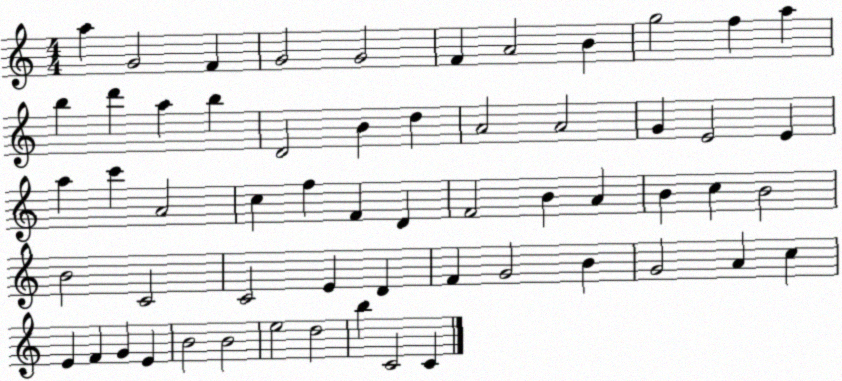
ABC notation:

X:1
T:
M:4/4
L:1/8
K:C
a2 G4 F2 | G4 G4 | F2 A4 B2 | g4 f2 a2 |
b2 d'2 a2 b2 | D4 B2 d2 | A4 A4 | G2 E4 E2 |
a2 c'2 A4 | c2 f2 F2 D2 | F4 B2 A2 | B2 c2 B4 |
B4 C4 | C4 E2 D2 | F2 G4 B2 | G4 A2 c2 |
E2 F2 G2 E2 | B4 B4 | e4 d4 | b2 C4 C2 |]